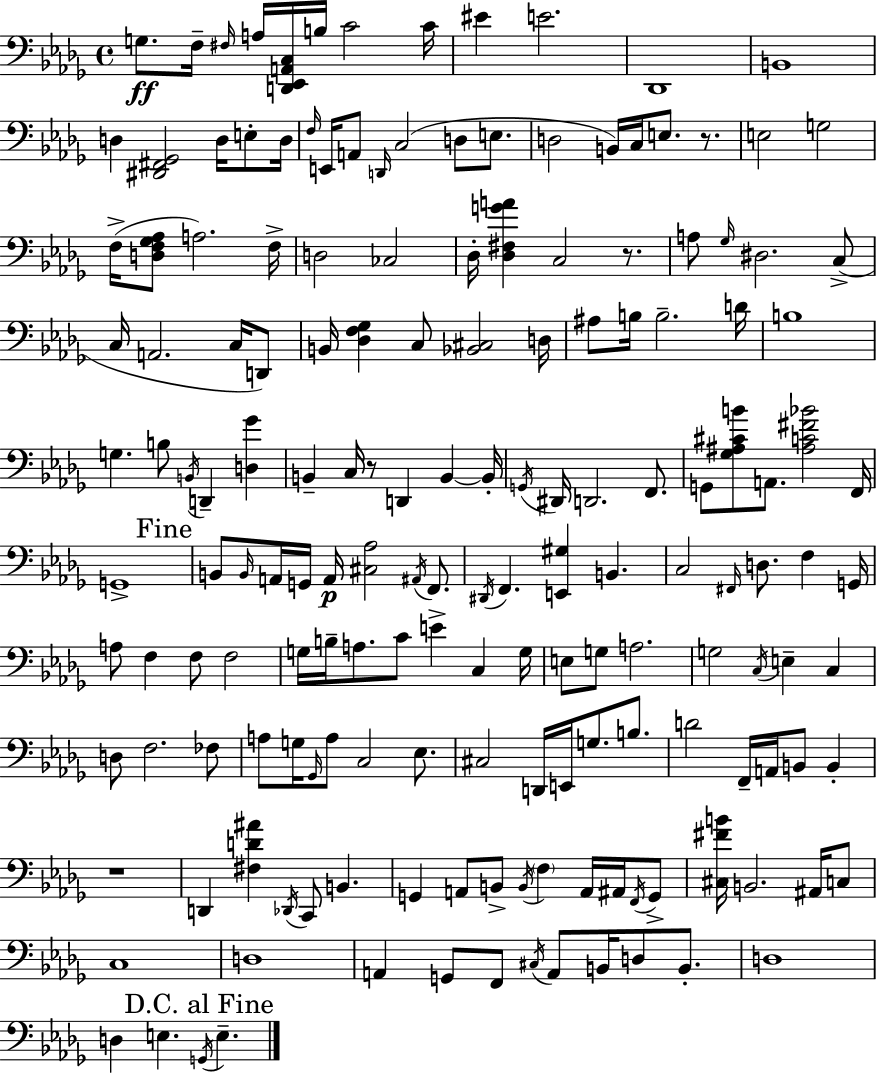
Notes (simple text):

G3/e. F3/s {F#3/s} A3/s [D2,Eb2,A2,C3]/s B3/s C4/h C4/s E#4/q E4/h. Db2/w B2/w D3/q [D#2,F#2,Gb2]/h D3/s E3/e D3/s {F3/s} E2/s A2/e {D2/s} C3/h D3/e E3/e. D3/h B2/s C3/s E3/e. R/e. E3/h G3/h F3/s [D3,F3,Gb3,Ab3]/e A3/h. F3/s D3/h Cb3/h Db3/s [Db3,F#3,G4,A4]/q C3/h R/e. A3/e {Gb3/s} D#3/h. C3/e C3/s A2/h. C3/s D2/e B2/s [Db3,F3,Gb3]/q C3/e [Bb2,C#3]/h D3/s A#3/e B3/s B3/h. D4/s B3/w G3/q. B3/e {B2/s} D2/q [D3,Gb4]/q B2/q C3/s R/e D2/q B2/q B2/s {G2/s} D#2/s D2/h. F2/e. G2/e [Gb3,A#3,C#4,B4]/e A2/e. [A#3,C4,F#4,Bb4]/h F2/s G2/w B2/e {B2/s} A2/s G2/s A2/s [C#3,Ab3]/h {A#2/s} F2/e. {D#2/s} F2/q. [E2,G#3]/q B2/q. C3/h {F#2/s} D3/e. F3/q G2/s A3/e F3/q F3/e F3/h G3/s B3/s A3/e. C4/e E4/q C3/q G3/s E3/e G3/e A3/h. G3/h {C3/s} E3/q C3/q D3/e F3/h. Fb3/e A3/e G3/s {Gb2/s} A3/e C3/h Eb3/e. C#3/h D2/s E2/s G3/e. B3/e. D4/h F2/s A2/s B2/e B2/q R/w D2/q [F#3,D4,A#4]/q {Db2/s} C2/e B2/q. G2/q A2/e B2/e {B2/s} F3/q A2/s A#2/s {F2/s} G2/e [C#3,F#4,B4]/s B2/h. A#2/s C3/e C3/w D3/w A2/q G2/e F2/e {C#3/s} A2/e B2/s D3/e B2/e. D3/w D3/q E3/q. {G2/s} E3/q.